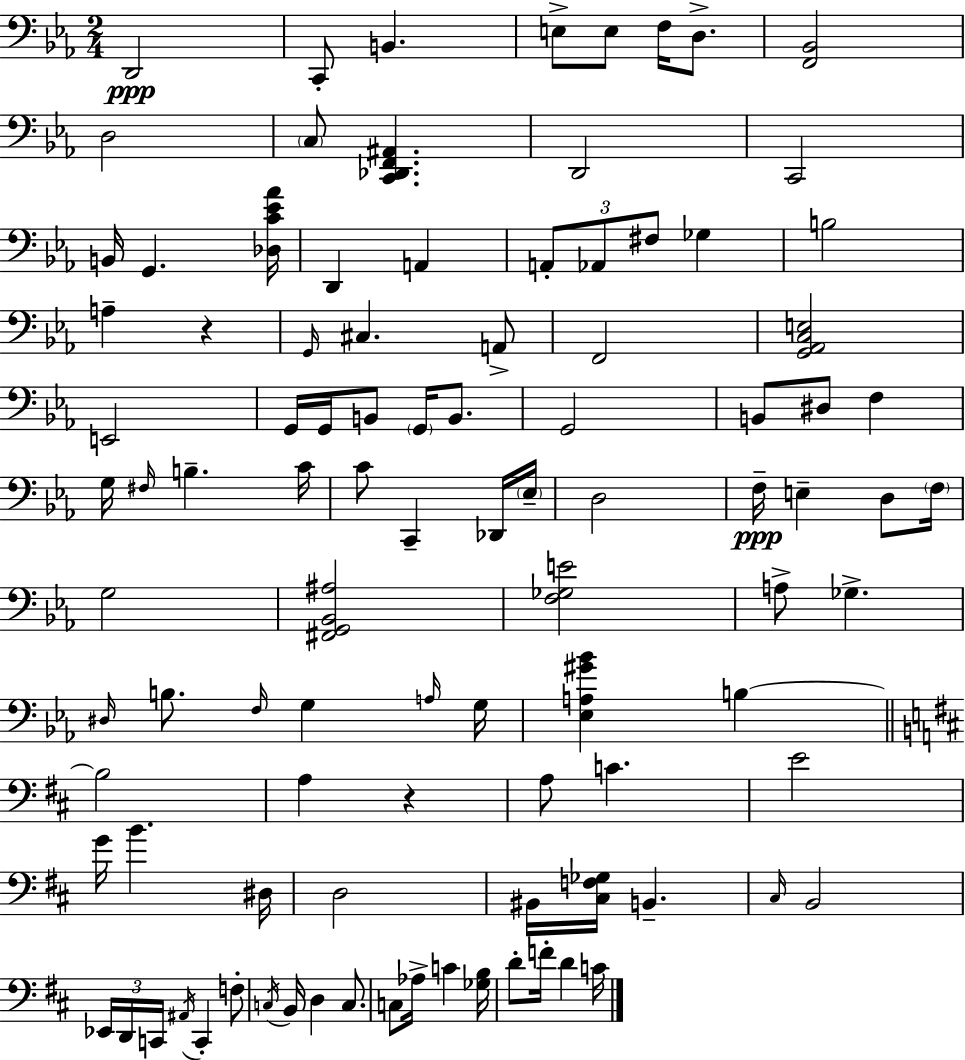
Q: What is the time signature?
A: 2/4